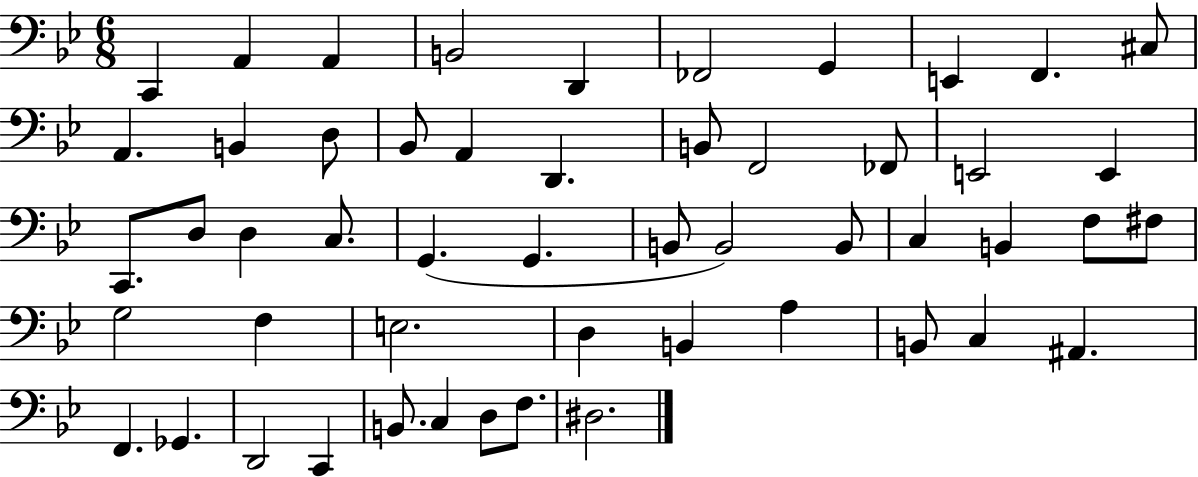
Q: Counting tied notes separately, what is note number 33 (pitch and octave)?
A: F3